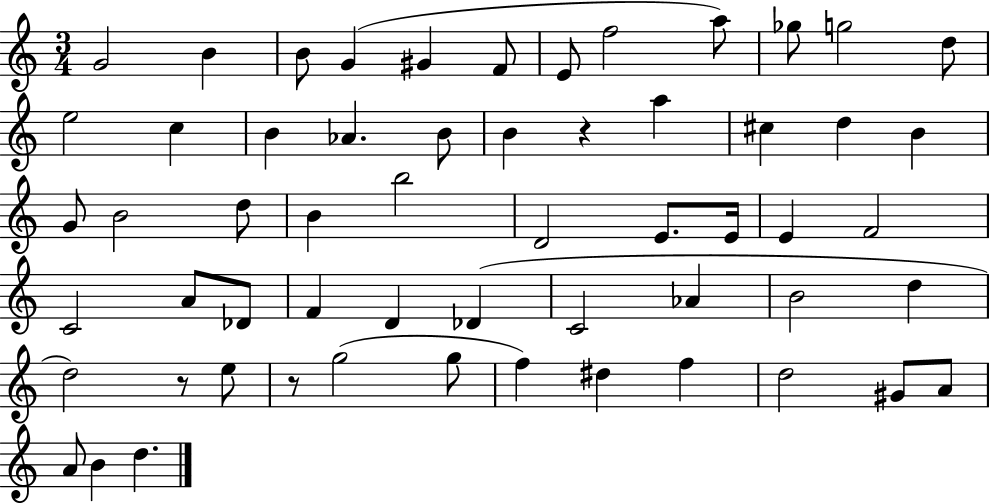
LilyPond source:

{
  \clef treble
  \numericTimeSignature
  \time 3/4
  \key c \major
  g'2 b'4 | b'8 g'4( gis'4 f'8 | e'8 f''2 a''8) | ges''8 g''2 d''8 | \break e''2 c''4 | b'4 aes'4. b'8 | b'4 r4 a''4 | cis''4 d''4 b'4 | \break g'8 b'2 d''8 | b'4 b''2 | d'2 e'8. e'16 | e'4 f'2 | \break c'2 a'8 des'8 | f'4 d'4 des'4( | c'2 aes'4 | b'2 d''4 | \break d''2) r8 e''8 | r8 g''2( g''8 | f''4) dis''4 f''4 | d''2 gis'8 a'8 | \break a'8 b'4 d''4. | \bar "|."
}